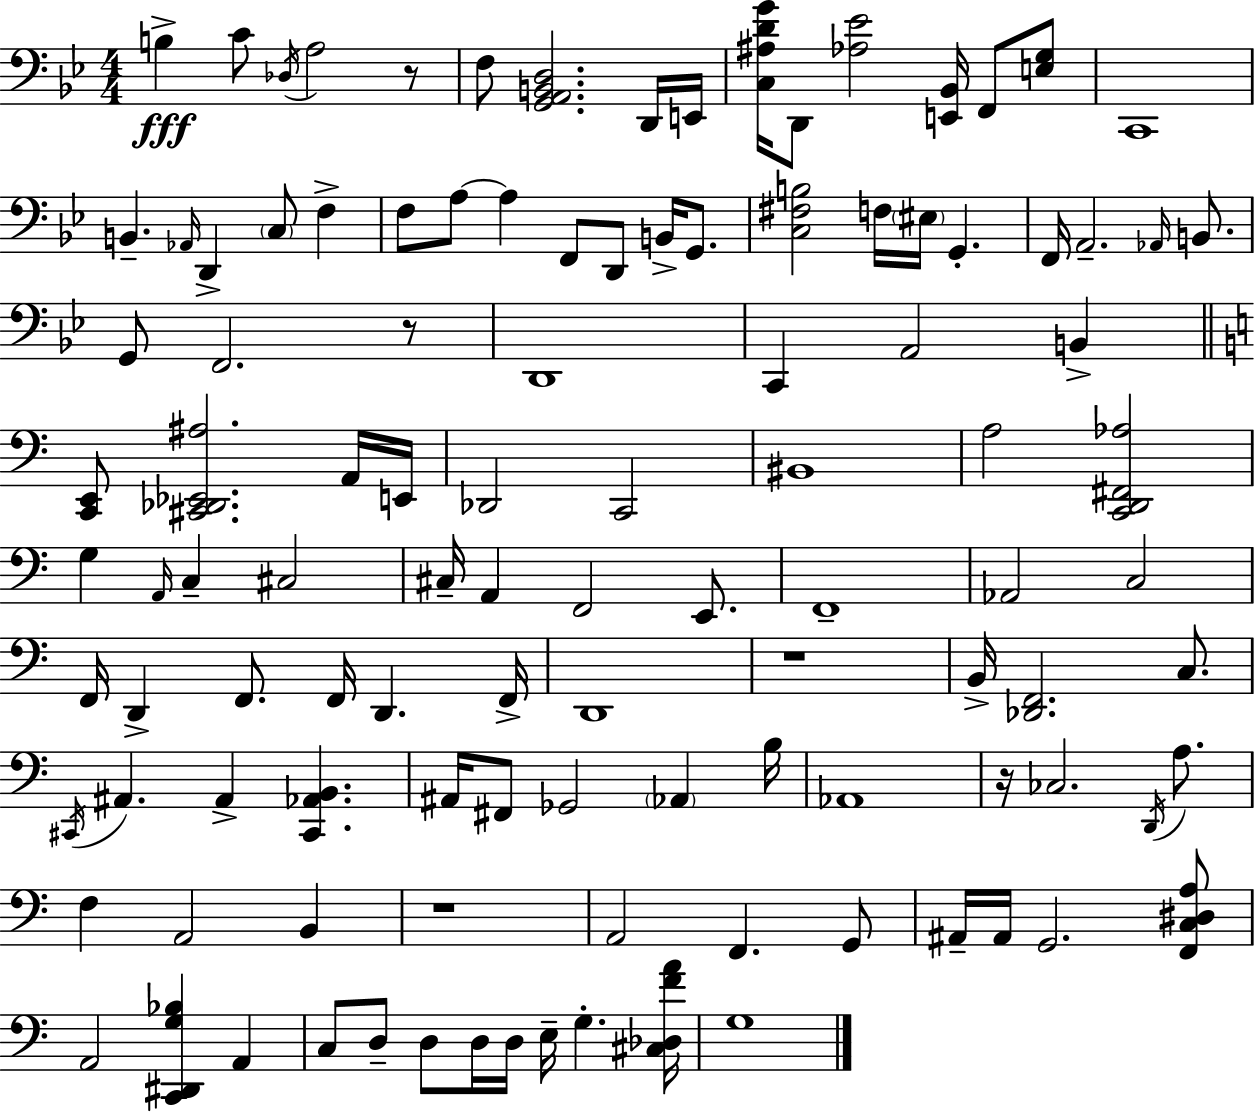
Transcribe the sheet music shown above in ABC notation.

X:1
T:
M:4/4
L:1/8
K:Gm clef=bass
!fff!!accent!=B,2 C {/_D,/2} A,4 z | F, [G,,A,,=B,,D,]6 D,,/2 =E,,/2 | [C,^A,DG]/2 D,, [_A,E]4 [=E,,B,,]/2 F,, [=E,G,] | C,,8 |
!tenuto!=B,,3 {_A,,/2} !accent!D,,2 C, !accent!F,2 | F, A,- A,2 F,, D,, !accent!=B,,/2 G,,3/2 | [C,^F,=B,]4 =F,/2 ^E,/2 .G,,3 | F,,/2 !tenuto!A,,6 {_A,,/2} =B,,3/2 |
G,, F,,6 z | D,,8 | C,,2 A,,4 !accent!=B,,2 ||
K:C clef=bass
[C,,E,,] [^C,,_D,,_E,,^A,]6 =A,,/2 =E,,/2 | _D,,4 C,,4 | ^B,,8 | A,4 [C,,D,,^F,,_A,]4 |
G,2 {A,,/2} !tenuto!C,2 ^C,4 | !tenuto!^C,/2 A,,2 F,,4 E,,3/2 | !tenuto!F,,8 | _A,,4 C,4 |
F,,/2 !accent!D,,2 F,,3/2 F,,/2 D,,3 !accent!F,,/2 | D,,8 | z8 | !accent!B,,/2 [_D,,F,,]6 C,3/2 |
{/^C,,/2} ^A,,3 !accent!^A,,2 [^C,,_A,,B,,]3 | ^A,,/2 ^F,, _G,,4 _A,,2 B,/2 | _A,,8 | z/2 _C,6 {/D,,/2} A,3/2 |
F,2 A,,4 B,,2 | z8 | A,,4 F,,3 G,, | !tenuto!^A,,/2 ^A,,/2 G,,6 [F,,C,^D,=A,] |
A,,4 [C,,^D,,G,_B,]2 A,,2 | C, !tenuto!D, D, D,/2 D,/2 !tenuto!E,/2 .G,3 [^C,_D,FA]/2 | G,8 |]